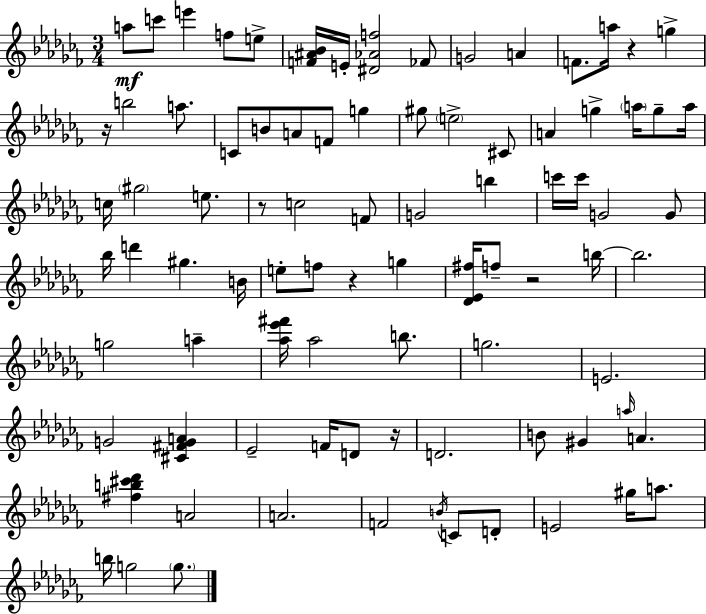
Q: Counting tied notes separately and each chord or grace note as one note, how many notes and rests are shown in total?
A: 87